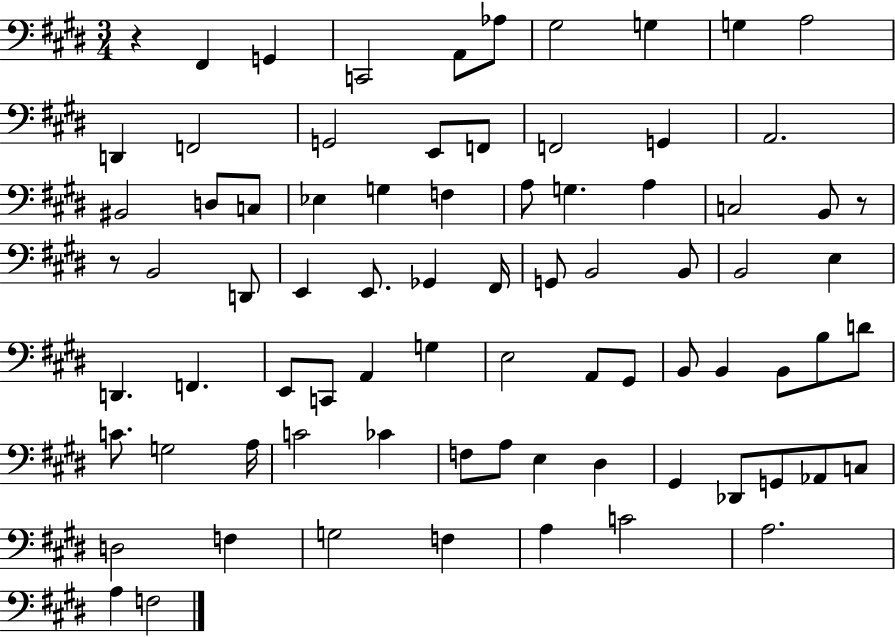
{
  \clef bass
  \numericTimeSignature
  \time 3/4
  \key e \major
  r4 fis,4 g,4 | c,2 a,8 aes8 | gis2 g4 | g4 a2 | \break d,4 f,2 | g,2 e,8 f,8 | f,2 g,4 | a,2. | \break bis,2 d8 c8 | ees4 g4 f4 | a8 g4. a4 | c2 b,8 r8 | \break r8 b,2 d,8 | e,4 e,8. ges,4 fis,16 | g,8 b,2 b,8 | b,2 e4 | \break d,4. f,4. | e,8 c,8 a,4 g4 | e2 a,8 gis,8 | b,8 b,4 b,8 b8 d'8 | \break c'8. g2 a16 | c'2 ces'4 | f8 a8 e4 dis4 | gis,4 des,8 g,8 aes,8 c8 | \break d2 f4 | g2 f4 | a4 c'2 | a2. | \break a4 f2 | \bar "|."
}